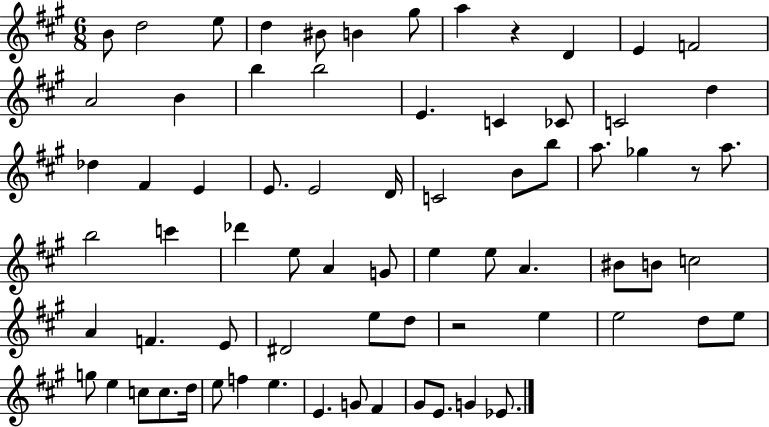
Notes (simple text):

B4/e D5/h E5/e D5/q B#4/e B4/q G#5/e A5/q R/q D4/q E4/q F4/h A4/h B4/q B5/q B5/h E4/q. C4/q Cb4/e C4/h D5/q Db5/q F#4/q E4/q E4/e. E4/h D4/s C4/h B4/e B5/e A5/e. Gb5/q R/e A5/e. B5/h C6/q Db6/q E5/e A4/q G4/e E5/q E5/e A4/q. B#4/e B4/e C5/h A4/q F4/q. E4/e D#4/h E5/e D5/e R/h E5/q E5/h D5/e E5/e G5/e E5/q C5/e C5/e. D5/s E5/e F5/q E5/q. E4/q. G4/e F#4/q G#4/e E4/e. G4/q Eb4/e.